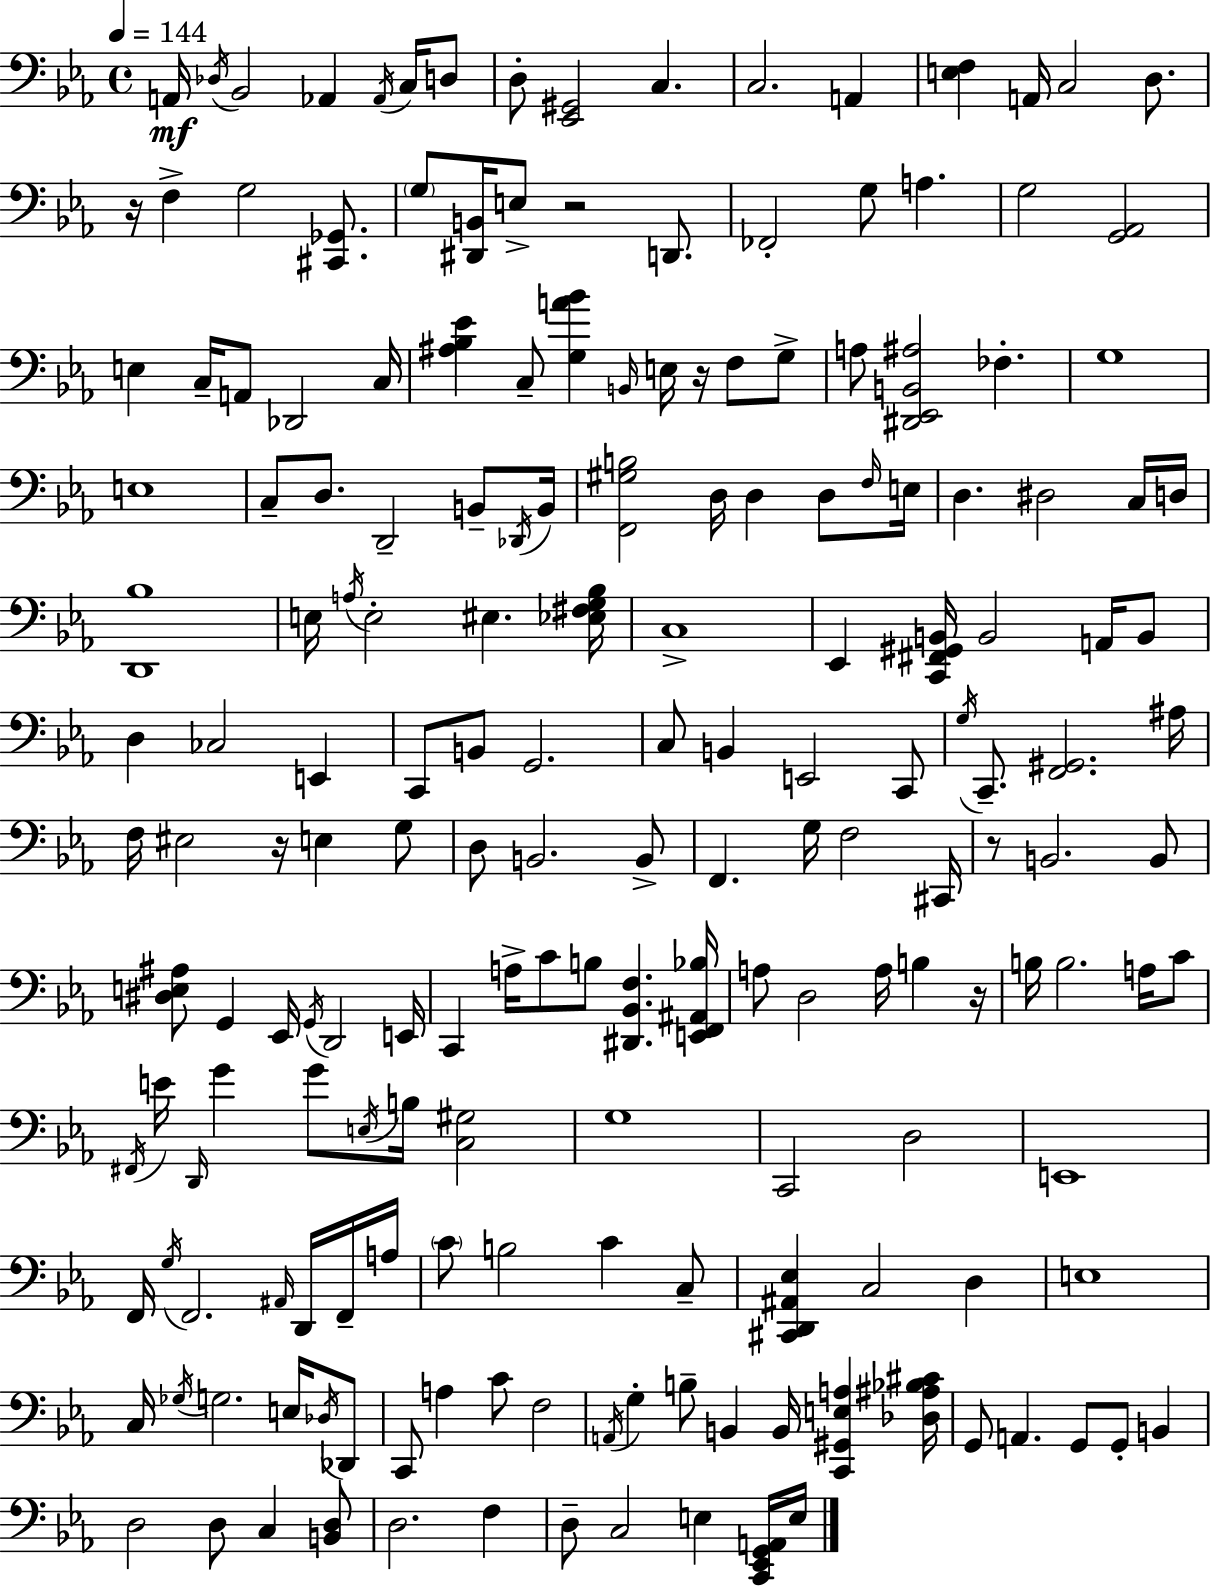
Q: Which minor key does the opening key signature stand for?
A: C minor